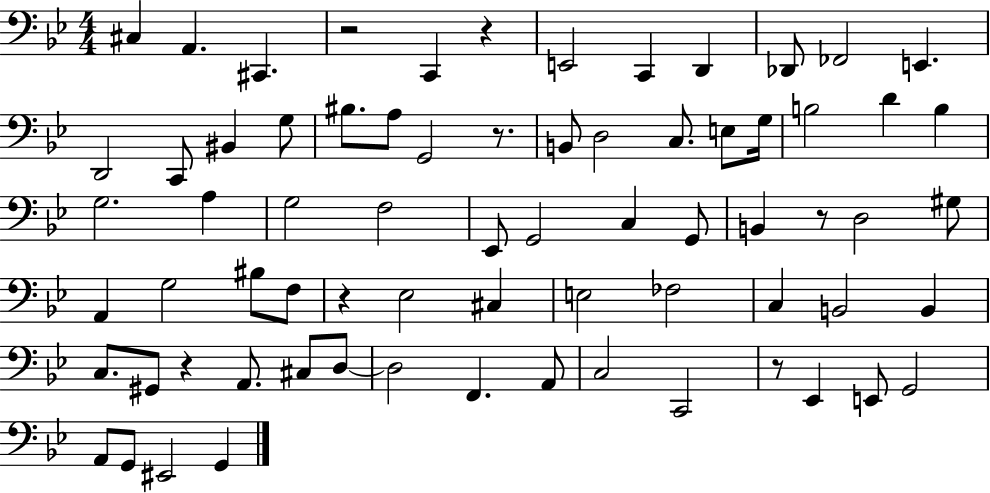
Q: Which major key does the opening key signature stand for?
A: Bb major